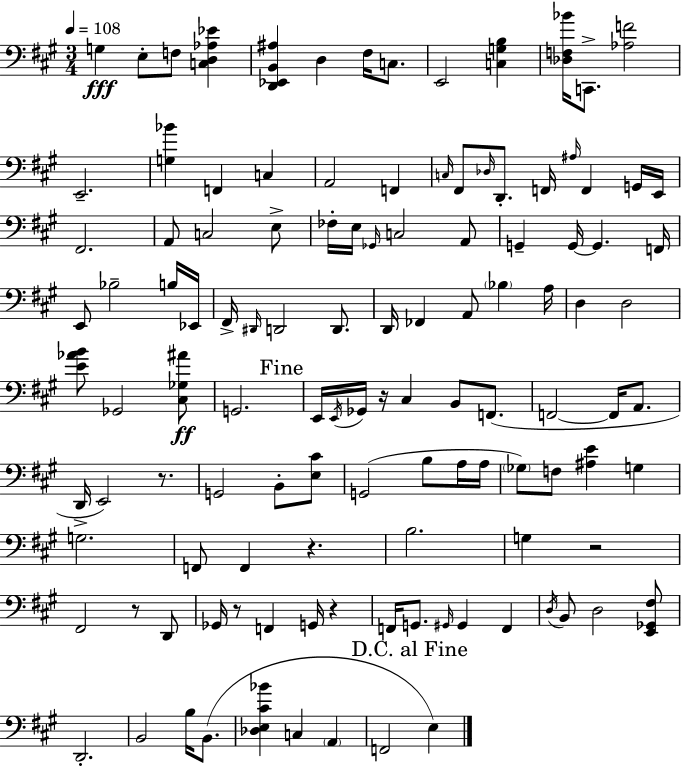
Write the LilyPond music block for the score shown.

{
  \clef bass
  \numericTimeSignature
  \time 3/4
  \key a \major
  \tempo 4 = 108
  g4\fff e8-. f8 <c d aes ees'>4 | <d, ees, b, ais>4 d4 fis16 c8. | e,2 <c g b>4 | <des f bes'>16 c,8.-> <aes f'>2 | \break e,2.-- | <g bes'>4 f,4 c4 | a,2 f,4 | \grace { c16 } fis,8 \grace { des16 } d,8.-. f,16 \grace { ais16 } f,4 g,16 e,16 | \break fis,2. | a,8 c2 e8-> | fes16-. e16 \grace { ges,16 } c2 a,8 | g,4-- g,16~ g,4. f,16 | \break e,8 bes2-- b16 ees,16 | fis,16-> \grace { dis,16 } d,2 d,8. | d,16 fes,4 a,8 \parenthesize bes4 a16 | d4 d2 | \break <e' aes' b'>8 ges,2 <cis ges ais'>8\ff | g,2. | \once \override Score.RehearsalMark.break-visibility = #begin-of-line-invisible \once \override Score.RehearsalMark.self-alignment-X = #RIGHT \mark "Fine" e,16 \acciaccatura { e,16 } ges,16 r16 cis4 b,8 f,8.( | f,2~ f,16 a,8. | \break d,16-> e,2) r8. | g,2 b,8-. <e cis'>8 | g,2( b8 a16 a16 | \parenthesize ges8) f8 <ais e'>4 g4 | \break g2. | f,8 f,4 r4. | b2. | g4 r2 | \break fis,2 r8 d,8 | ges,16 r8 f,4 g,16 r4 | f,16 g,8. \grace { gis,16 } gis,4 f,4 | \acciaccatura { d16 } b,8 d2 <e, ges, fis>8 | \break d,2.-. | b,2 b16 b,8.( | <des e cis' bes'>4 c4 \parenthesize a,4 | f,2 e4) | \break \once \override Score.RehearsalMark.break-visibility = #begin-of-line-invisible \once \override Score.RehearsalMark.self-alignment-X = #RIGHT \mark "D.C. al Fine" \bar "|."
}